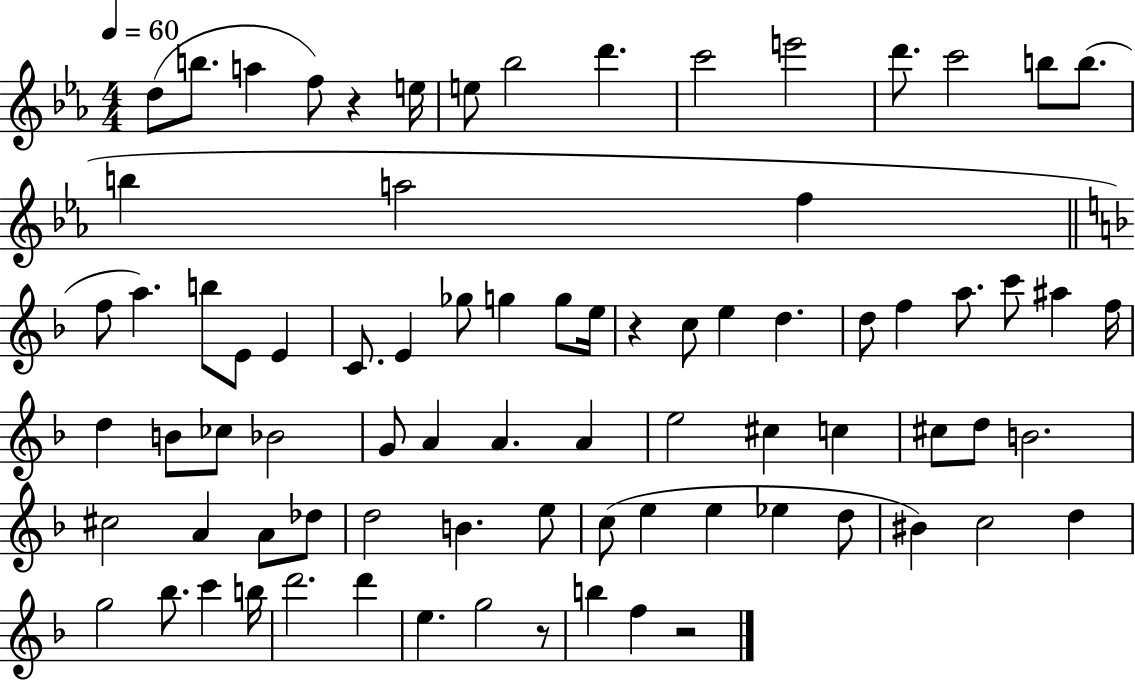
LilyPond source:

{
  \clef treble
  \numericTimeSignature
  \time 4/4
  \key ees \major
  \tempo 4 = 60
  d''8( b''8. a''4 f''8) r4 e''16 | e''8 bes''2 d'''4. | c'''2 e'''2 | d'''8. c'''2 b''8 b''8.( | \break b''4 a''2 f''4 | \bar "||" \break \key d \minor f''8 a''4.) b''8 e'8 e'4 | c'8. e'4 ges''8 g''4 g''8 e''16 | r4 c''8 e''4 d''4. | d''8 f''4 a''8. c'''8 ais''4 f''16 | \break d''4 b'8 ces''8 bes'2 | g'8 a'4 a'4. a'4 | e''2 cis''4 c''4 | cis''8 d''8 b'2. | \break cis''2 a'4 a'8 des''8 | d''2 b'4. e''8 | c''8( e''4 e''4 ees''4 d''8 | bis'4) c''2 d''4 | \break g''2 bes''8. c'''4 b''16 | d'''2. d'''4 | e''4. g''2 r8 | b''4 f''4 r2 | \break \bar "|."
}